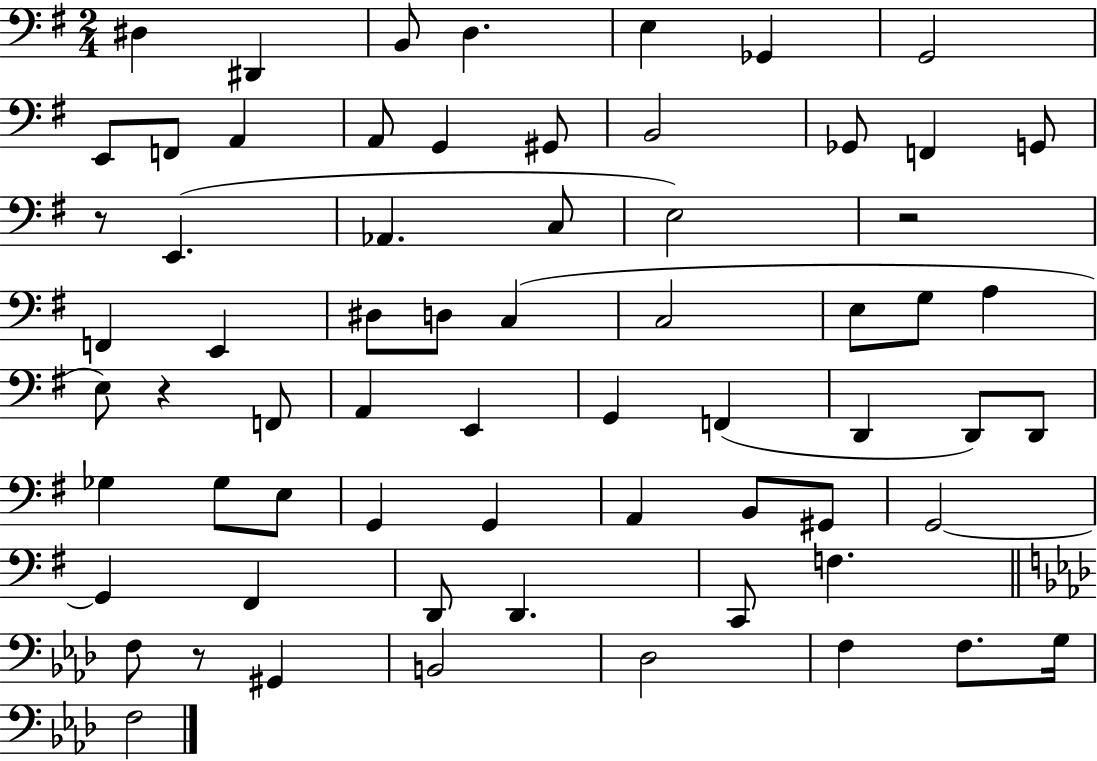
{
  \clef bass
  \numericTimeSignature
  \time 2/4
  \key g \major
  dis4 dis,4 | b,8 d4. | e4 ges,4 | g,2 | \break e,8 f,8 a,4 | a,8 g,4 gis,8 | b,2 | ges,8 f,4 g,8 | \break r8 e,4.( | aes,4. c8 | e2) | r2 | \break f,4 e,4 | dis8 d8 c4( | c2 | e8 g8 a4 | \break e8) r4 f,8 | a,4 e,4 | g,4 f,4( | d,4 d,8) d,8 | \break ges4 ges8 e8 | g,4 g,4 | a,4 b,8 gis,8 | g,2~ | \break g,4 fis,4 | d,8 d,4. | c,8 f4. | \bar "||" \break \key aes \major f8 r8 gis,4 | b,2 | des2 | f4 f8. g16 | \break f2 | \bar "|."
}